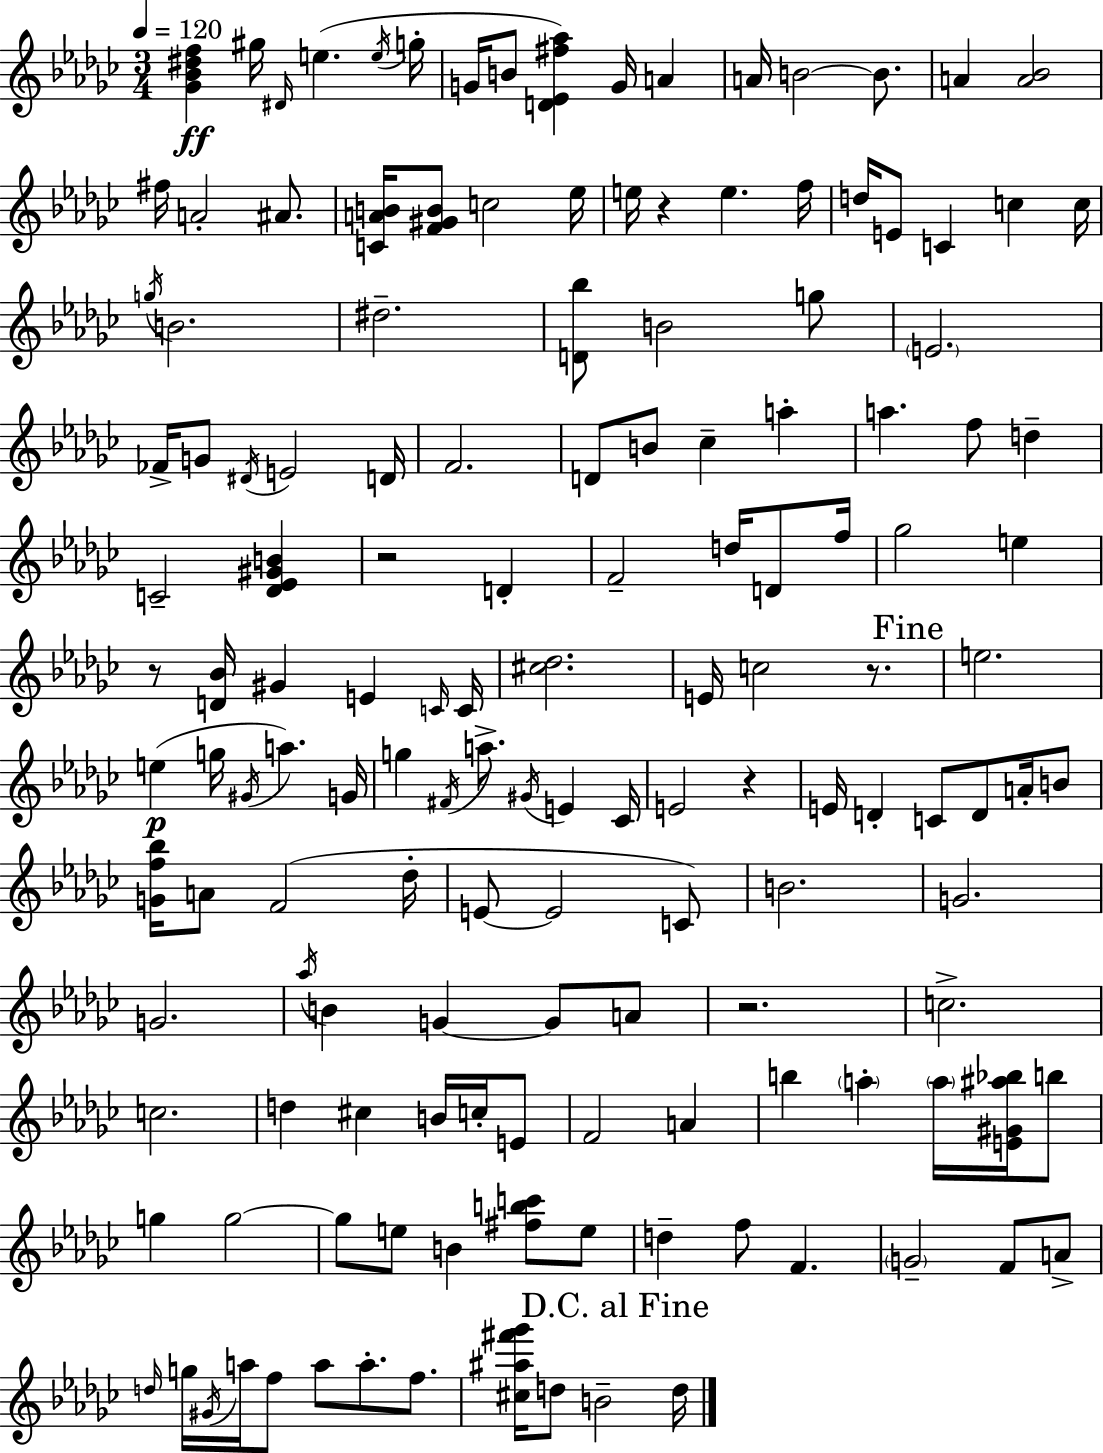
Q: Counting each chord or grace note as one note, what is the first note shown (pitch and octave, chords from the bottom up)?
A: [Gb4,Bb4,D#5,F5]